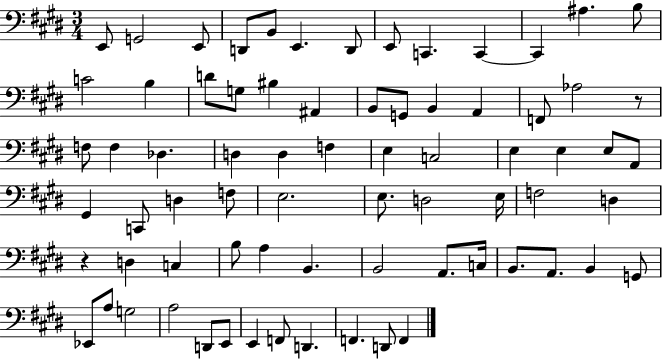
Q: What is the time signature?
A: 3/4